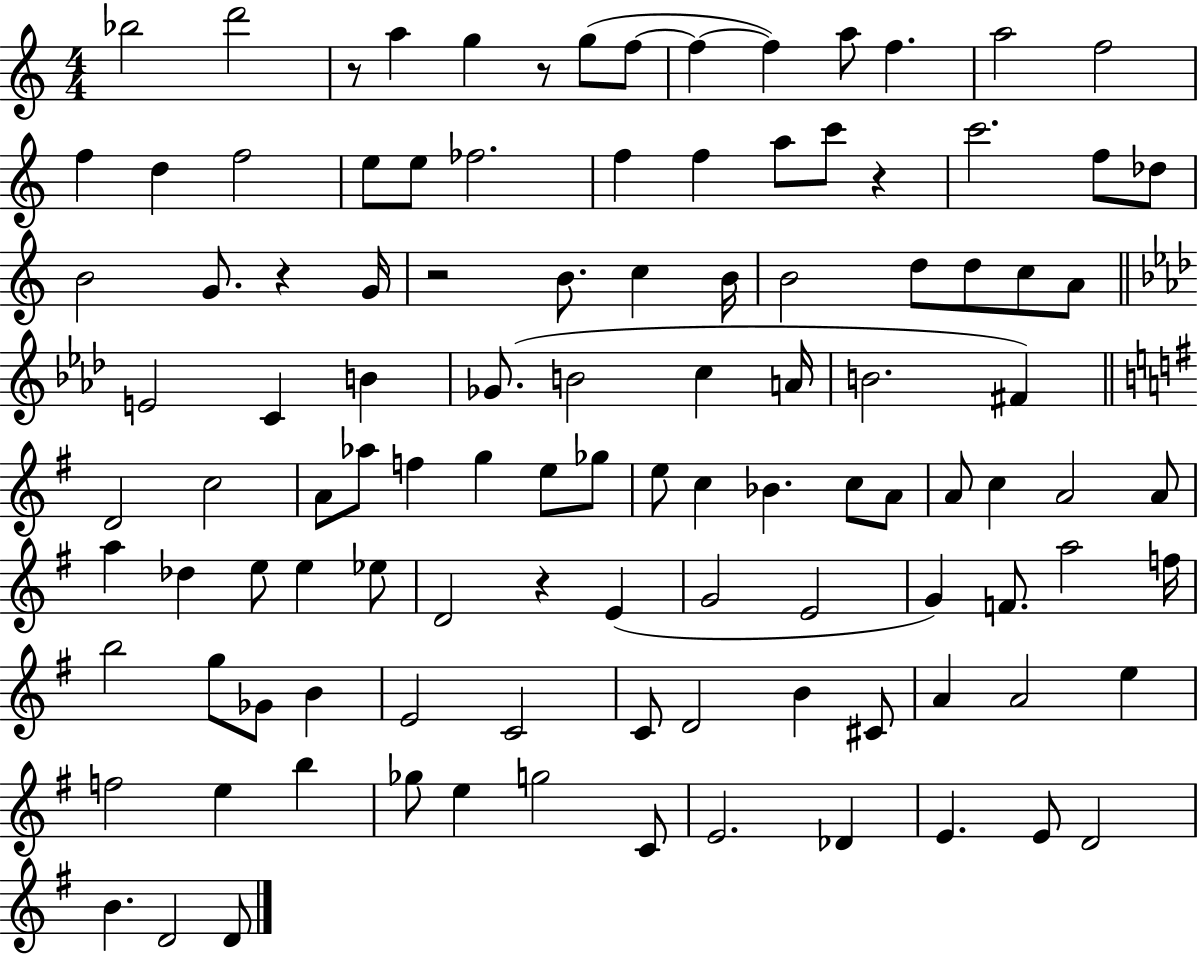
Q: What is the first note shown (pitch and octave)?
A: Bb5